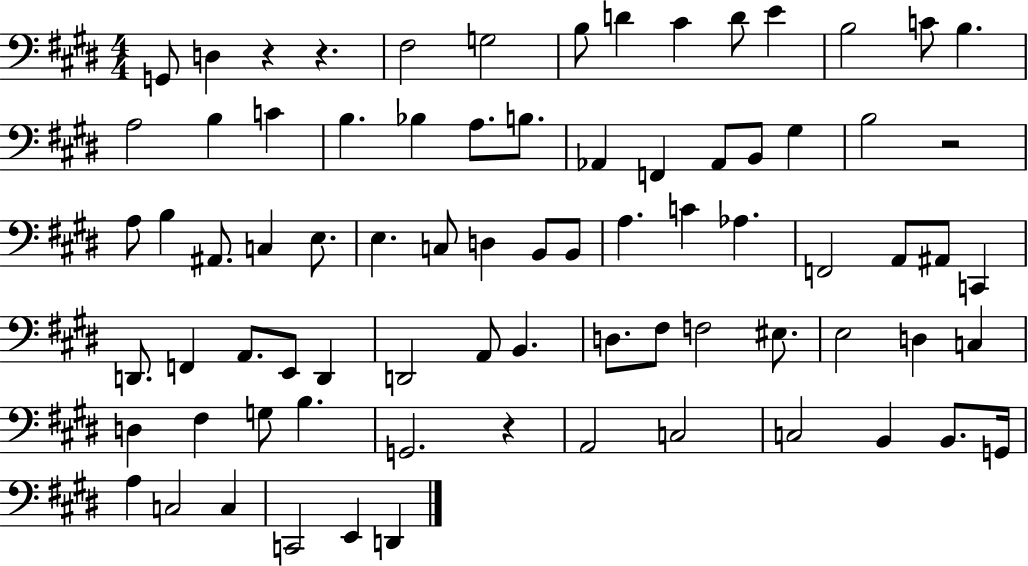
X:1
T:
M:4/4
L:1/8
K:E clef=bass
=G,, =D,2 z2 z3 | F,4 =G,4 | B, =D2 C2 =D E2 | B,4 =C B,3 |
A,4 B,2 =C2 | B,3 _B,2 A,3/2 =B,3/2 | _A,,2 =F,,2 _A,, B,, G,2 | B,4 z4 |
A, B,2 ^A,,3/2 =C,2 E,3/2 | E,3 =C, =D,2 B,, B,, | A,3 =C2 _A,3 | =F,,4 A,, ^A,, =C,,2 |
=D,,3/2 =F,,2 A,,3/2 E,, =D,,2 | =D,,4 A,, B,,3 | =D,3/2 F, =F,4 ^E,3/2 | E,4 =D,2 =C,2 |
=D,2 F,2 =G, B,3 | =G,,6 z2 | A,,4 =C,4 | =C,4 B,,2 B,,3/2 =G,,/2 |
A,2 =C,4 =C,2 | =C,,4 E,,2 =D,,2 |]